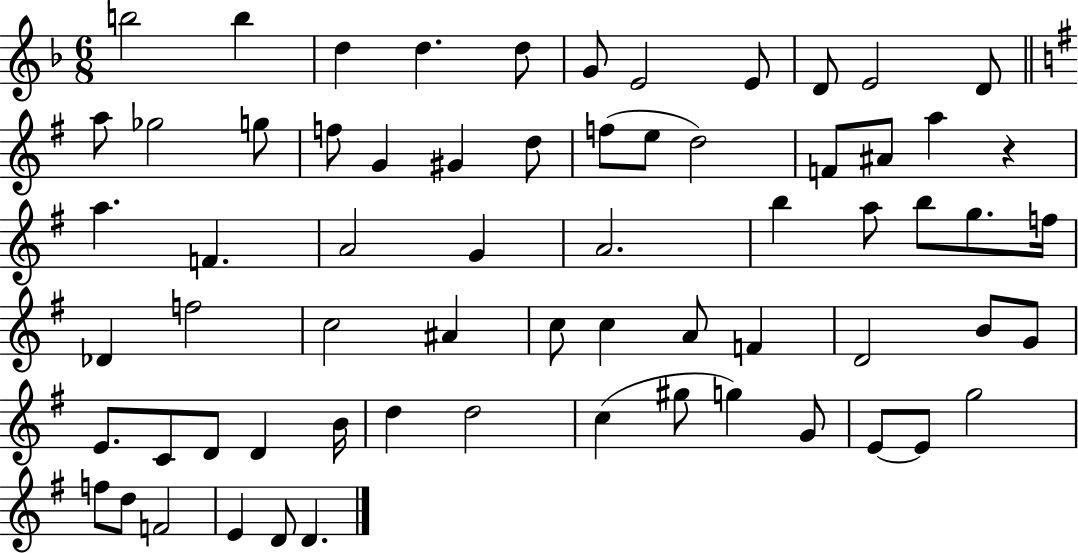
B5/h B5/q D5/q D5/q. D5/e G4/e E4/h E4/e D4/e E4/h D4/e A5/e Gb5/h G5/e F5/e G4/q G#4/q D5/e F5/e E5/e D5/h F4/e A#4/e A5/q R/q A5/q. F4/q. A4/h G4/q A4/h. B5/q A5/e B5/e G5/e. F5/s Db4/q F5/h C5/h A#4/q C5/e C5/q A4/e F4/q D4/h B4/e G4/e E4/e. C4/e D4/e D4/q B4/s D5/q D5/h C5/q G#5/e G5/q G4/e E4/e E4/e G5/h F5/e D5/e F4/h E4/q D4/e D4/q.